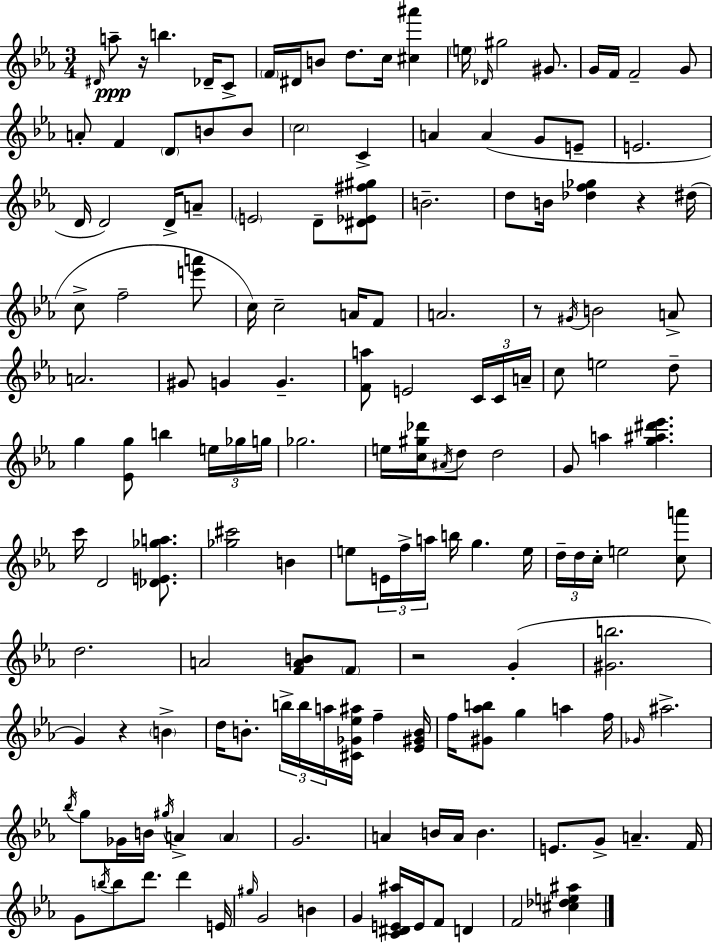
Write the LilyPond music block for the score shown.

{
  \clef treble
  \numericTimeSignature
  \time 3/4
  \key ees \major
  \grace { dis'16 }\ppp a''8-- r16 b''4. des'16-- c'8-> | \parenthesize f'16 dis'16 b'8 d''8. c''16 <cis'' ais'''>4 | \parenthesize e''16 \grace { des'16 } gis''2 gis'8. | g'16 f'16 f'2-- g'8 | \break a'8-. f'4 \parenthesize d'8 b'8 b'8 | \parenthesize c''2 c'4-> | a'4 a'4( g'8 e'8-- | e'2. | \break d'16 d'2) d'16-> a'8-- | \parenthesize e'2 d'8-- <dis' ees' fis'' gis''>8 | b'2.-- | d''8 b'16 <des'' f'' ges''>4 r4 dis''16( | \break c''8-> f''2-- <e''' a'''>8 | c''16) c''2-- a'16 f'8 | a'2. | r8 \acciaccatura { gis'16 } b'2 a'8-> | \break a'2. | gis'8 g'4 g'4.-- | <f' a''>8 e'2 \tuplet 3/2 { c'16 c'16 a'16-- } | c''8 e''2 d''8-- | \break g''4 <ees' g''>8 b''4 \tuplet 3/2 { e''16 ges''16 g''16 } | ges''2. | e''16 <c'' gis'' des'''>16 \acciaccatura { ais'16 } d''8 d''2 | g'8 a''4 <g'' ais'' dis''' ees'''>4. | \break c'''16 d'2 <des' e' ges'' a''>8. | <ges'' cis'''>2 b'4 | e''8 \tuplet 3/2 { e'16 f''16-> a''16 } b''16 g''4. e''16 | \tuplet 3/2 { d''16-- d''16 c''16-. } e''2 <c'' a'''>8 | \break d''2. | a'2 <f' a' b'>8 \parenthesize f'8 | r2 g'4-.( | <gis' b''>2. | \break g'4) r4 \parenthesize b'4-> | d''16 b'8.-. \tuplet 3/2 { b''16-> b''16 a''16 } <cis' ges' ees'' ais''>16 f''4-- <ees' gis' b'>16 | f''16 <gis' aes'' b''>8 g''4 a''4 f''16 | \grace { ges'16 } ais''2.-> | \break \acciaccatura { bes''16 } g''8 ges'16 b'16 \acciaccatura { gis''16 } a'4-> \parenthesize a'4 | g'2. | a'4 b'16 a'16 b'4. | e'8. g'8-> a'4.-- f'16 | \break g'8 \acciaccatura { b''16 } b''8 d'''8. d'''4 e'16 | \grace { gis''16 } g'2 b'4 | g'4 <c' dis' e' ais''>16 e'16 f'8 d'4 | f'2 <cis'' des'' e'' ais''>4 | \break \bar "|."
}